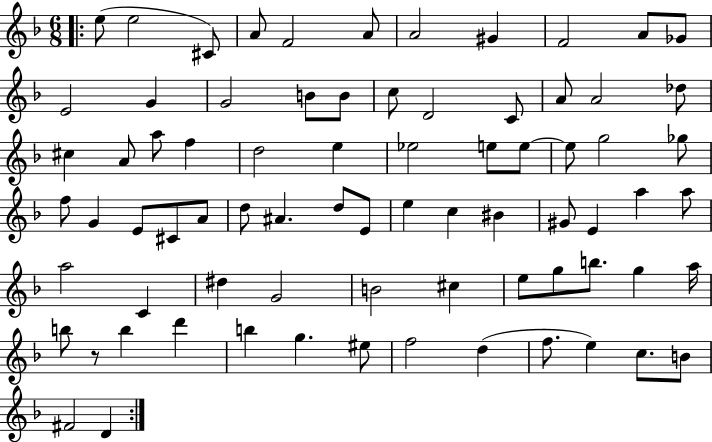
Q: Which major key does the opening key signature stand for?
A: F major